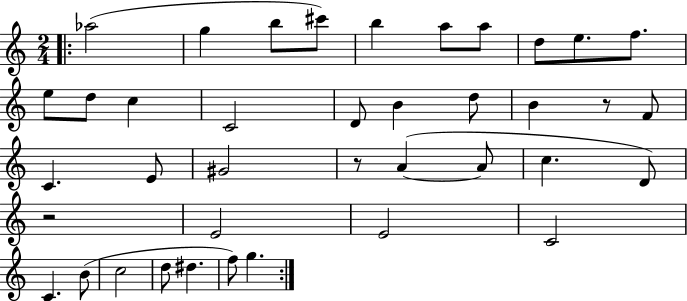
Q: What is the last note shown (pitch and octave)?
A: G5